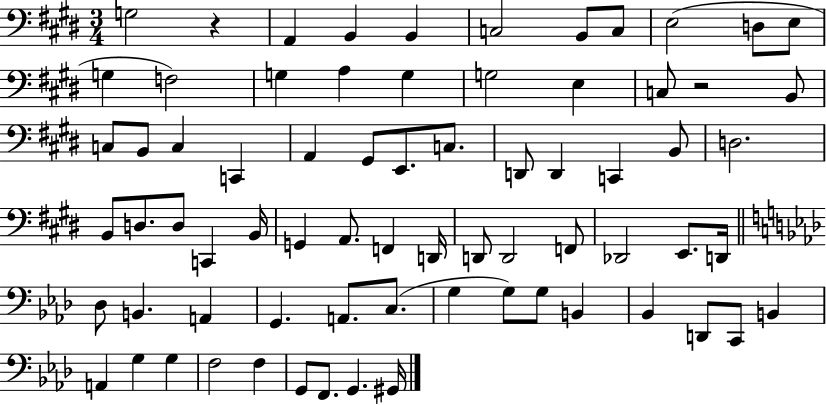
X:1
T:
M:3/4
L:1/8
K:E clef=bass
=G,4 z2 | A,,2 B,,2 B,,2 | =C,4 B,, =C, | (E,4 =D, E, |
=G,2 =F,4) | =G,2 A,2 =G,2 | =G,4 E,2 | =C, z4 B,, |
=C, B,, =C,2 =C,,2 | A,,2 G,, E,,3/2 =C,3/2 | =D,, =D,,2 =C,,2 B,, | =D,6 |
B,, =D,3/2 =D, =C,,2 B,,/2 | =G,,2 A,,3/2 =F,,2 =D,,/2 | =D,, =D,,4 =F,, | _D,,4 E,,3/2 =D,,/2 ||
K:Ab clef=bass
D, =B,,3 =A,,2 | G,,3 =A,,3/2 (C,3/2 | G,2 G,) G, =B,,2 | B,,2 =D,, C,, =B,,2 |
=A,,2 G,2 G,2 | F,4 F,2 | G,, F,,3/2 G,,3 ^G,,/2 |]